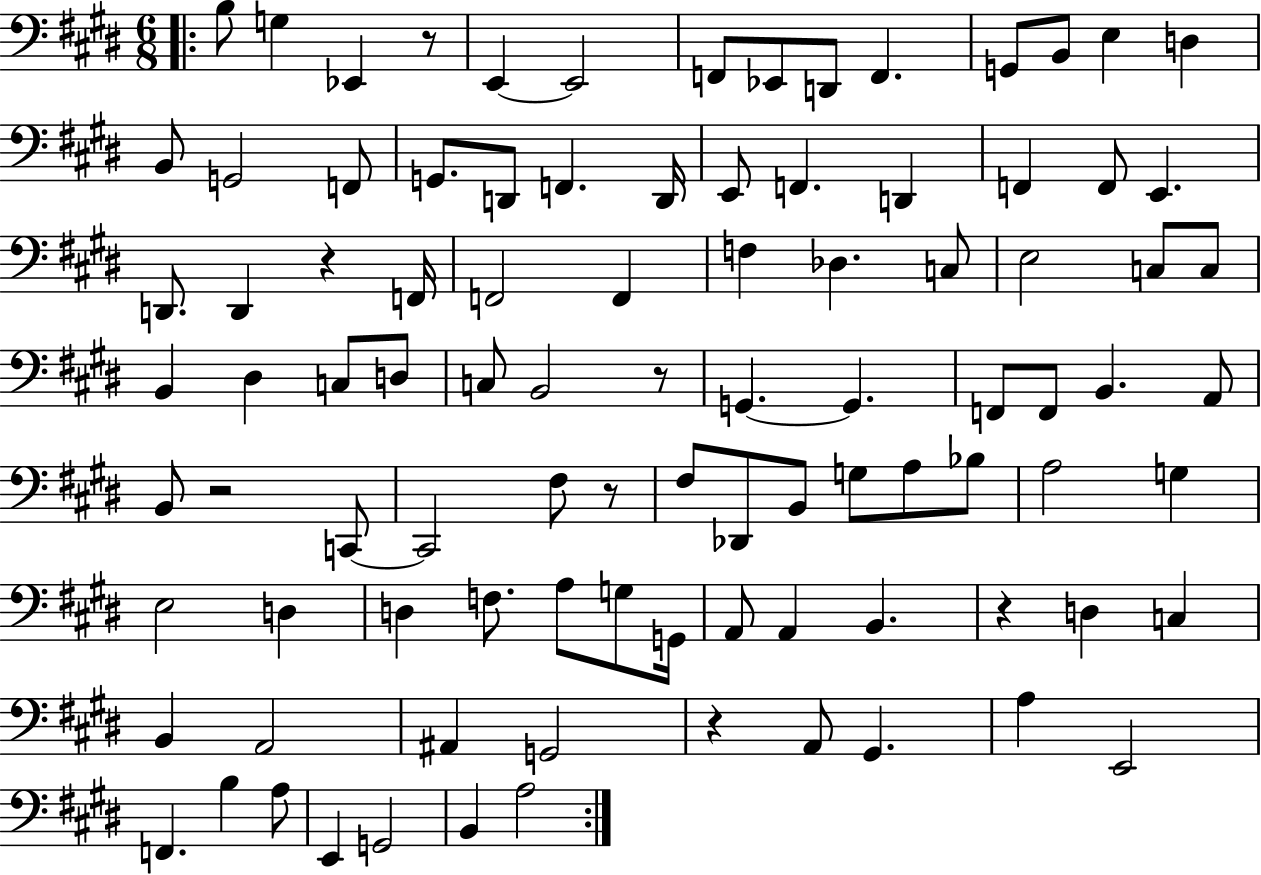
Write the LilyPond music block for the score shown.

{
  \clef bass
  \numericTimeSignature
  \time 6/8
  \key e \major
  \repeat volta 2 { \bar ".|:" b8 g4 ees,4 r8 | e,4~ e,2 | f,8 ees,8 d,8 f,4. | g,8 b,8 e4 d4 | \break b,8 g,2 f,8 | g,8. d,8 f,4. d,16 | e,8 f,4. d,4 | f,4 f,8 e,4. | \break d,8. d,4 r4 f,16 | f,2 f,4 | f4 des4. c8 | e2 c8 c8 | \break b,4 dis4 c8 d8 | c8 b,2 r8 | g,4.~ g,4. | f,8 f,8 b,4. a,8 | \break b,8 r2 c,8~ | c,2 fis8 r8 | fis8 des,8 b,8 g8 a8 bes8 | a2 g4 | \break e2 d4 | d4 f8. a8 g8 g,16 | a,8 a,4 b,4. | r4 d4 c4 | \break b,4 a,2 | ais,4 g,2 | r4 a,8 gis,4. | a4 e,2 | \break f,4. b4 a8 | e,4 g,2 | b,4 a2 | }
}